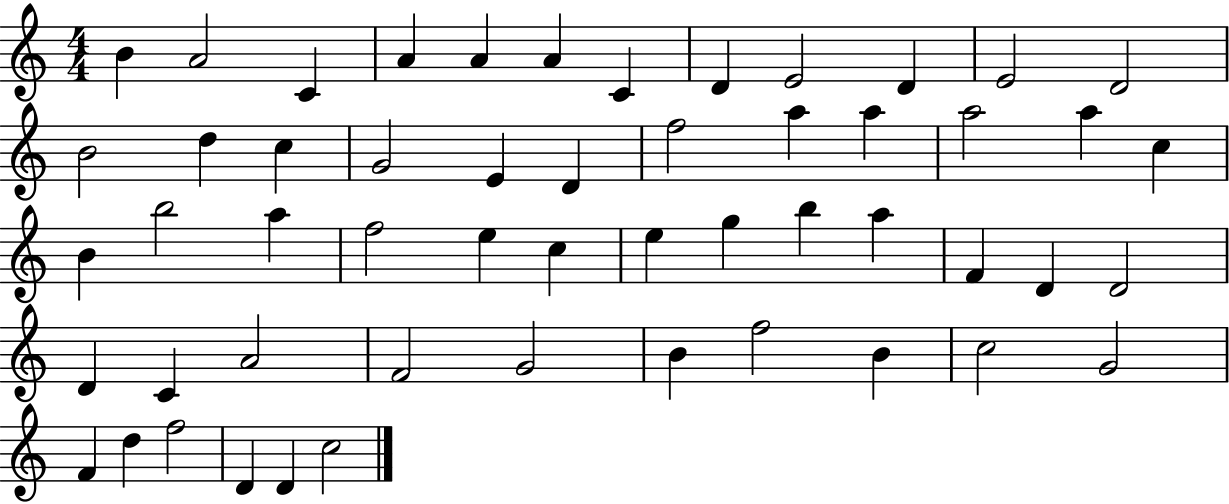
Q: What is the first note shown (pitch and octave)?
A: B4